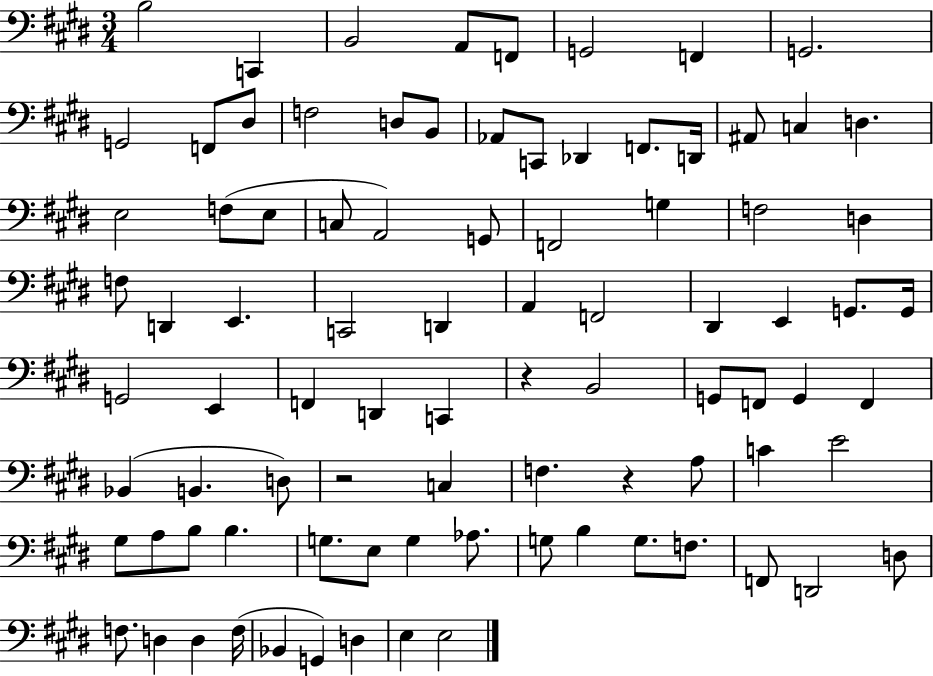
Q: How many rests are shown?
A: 3